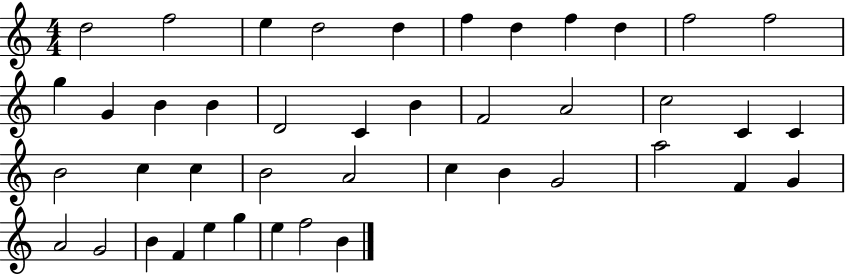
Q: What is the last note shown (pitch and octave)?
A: B4